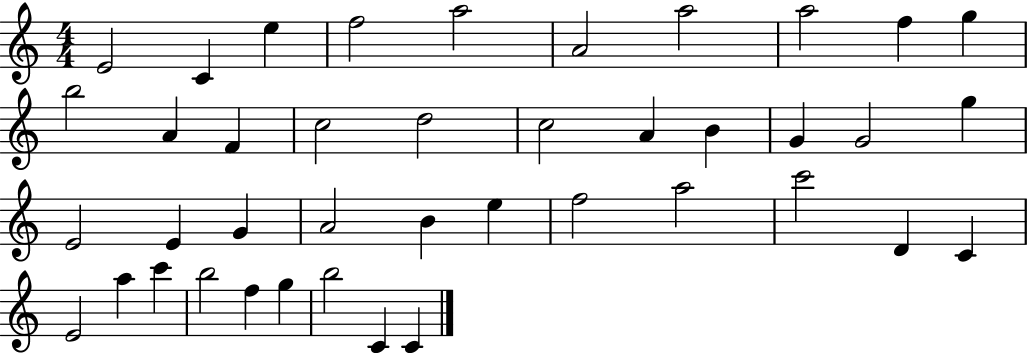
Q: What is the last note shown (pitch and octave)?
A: C4